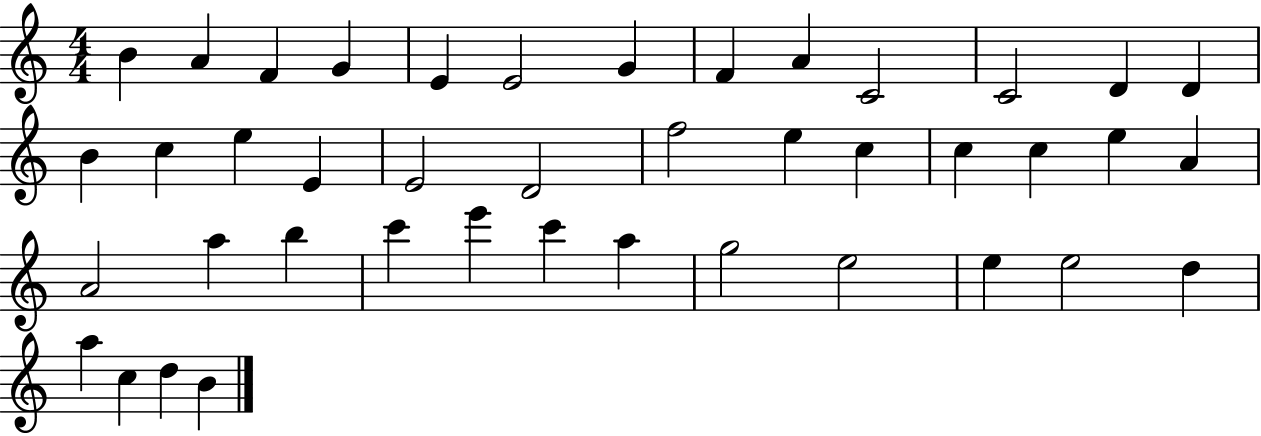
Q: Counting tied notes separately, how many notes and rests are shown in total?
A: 42